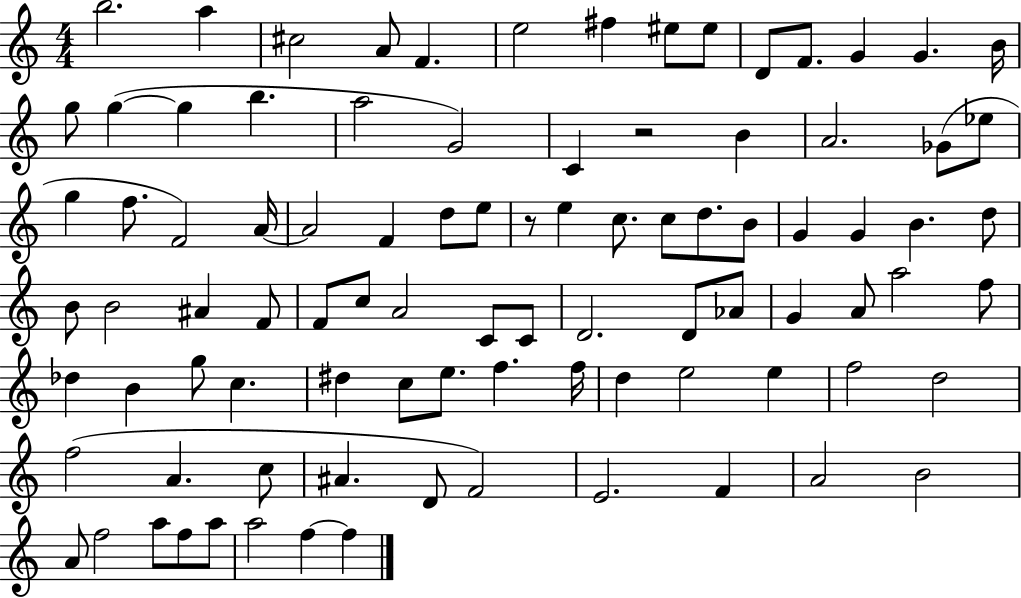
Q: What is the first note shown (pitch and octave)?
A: B5